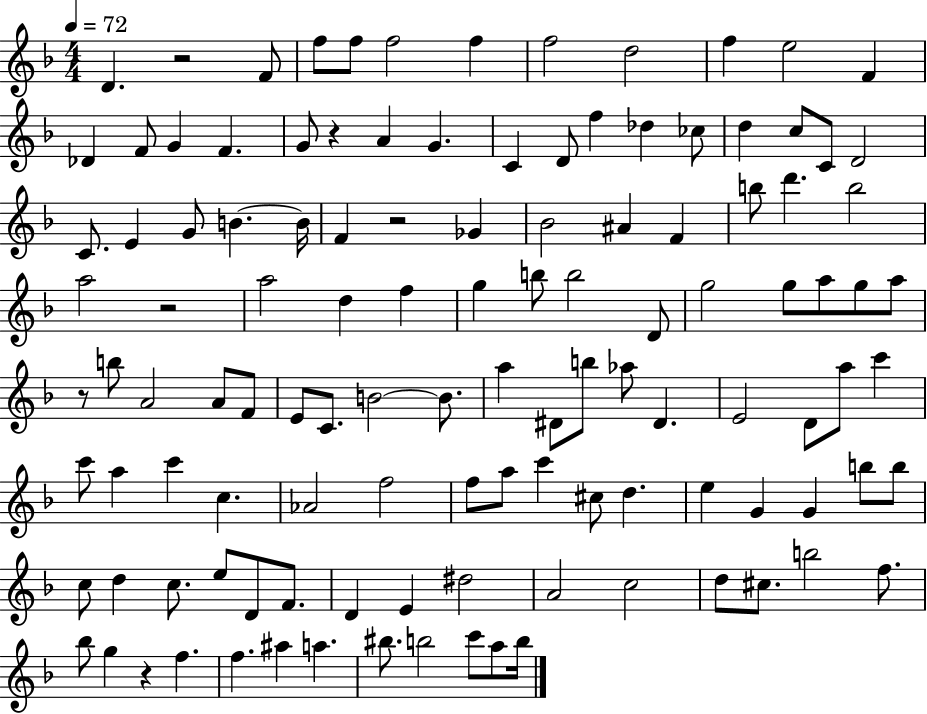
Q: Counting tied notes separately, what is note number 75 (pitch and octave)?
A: Ab4